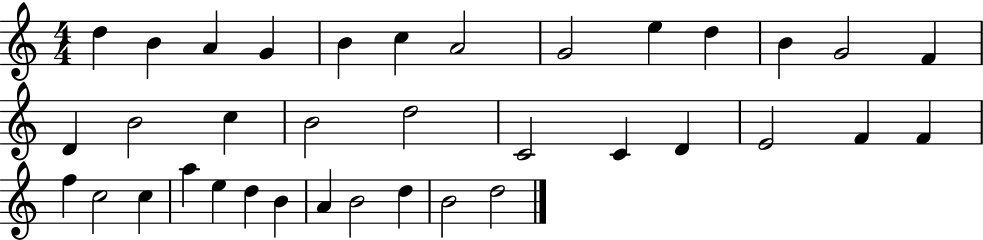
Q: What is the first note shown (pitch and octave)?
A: D5